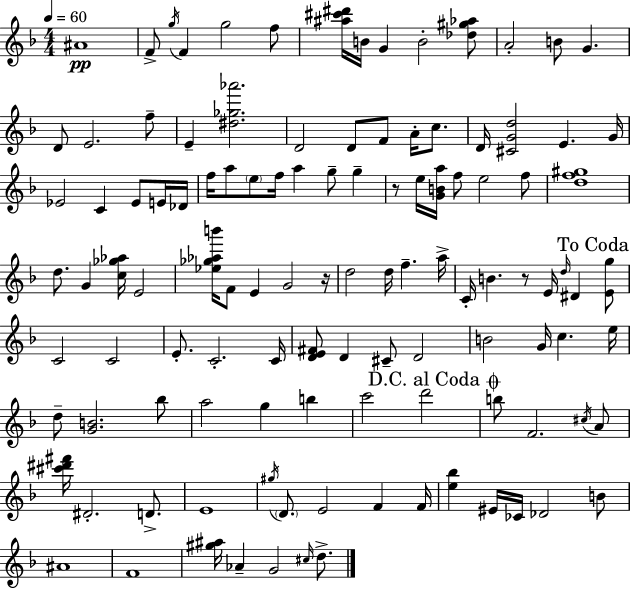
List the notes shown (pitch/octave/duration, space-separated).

A#4/w F4/e {G5/s} F4/q G5/h F5/e [A#5,C#6,D#6]/s B4/s G4/q B4/h [Db5,G#5,Ab5]/e A4/h B4/e G4/q. D4/e E4/h. F5/e E4/q [D#5,Gb5,Ab6]/h. D4/h D4/e F4/e A4/s C5/e. D4/s [C#4,G4,D5]/h E4/q. G4/s Eb4/h C4/q Eb4/e E4/s Db4/s F5/s A5/e E5/e F5/s A5/q G5/e G5/q R/e E5/s [G4,B4,A5]/s F5/e E5/h F5/e [D5,F5,G#5]/w D5/e. G4/q [C5,Gb5,Ab5]/s E4/h [Eb5,Gb5,Ab5,B6]/s F4/e E4/q G4/h R/s D5/h D5/s F5/q. A5/s C4/s B4/q. R/e E4/s {D5/s} D#4/q [E4,G5]/e C4/h C4/h E4/e. C4/h. C4/s [D4,E4,F#4]/e D4/q C#4/e D4/h B4/h G4/s C5/q. E5/s D5/e [G4,B4]/h. Bb5/e A5/h G5/q B5/q C6/h D6/h B5/e F4/h. {C#5/s} A4/e [C#6,D#6,F#6]/s D#4/h. D4/e. E4/w {G#5/s} D4/e. E4/h F4/q F4/s [E5,Bb5]/q E#4/s Cb4/s Db4/h B4/e A#4/w F4/w [G#5,A#5]/s Ab4/q G4/h {C#5/s} D5/e.